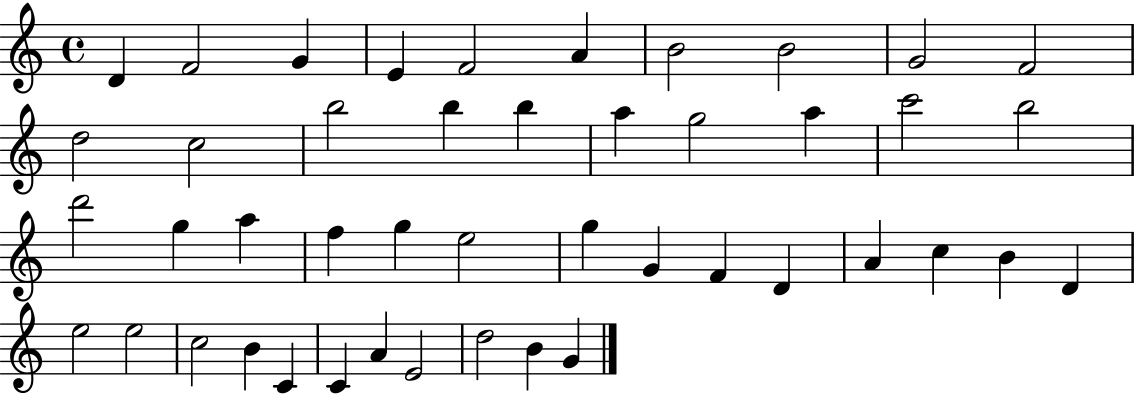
D4/q F4/h G4/q E4/q F4/h A4/q B4/h B4/h G4/h F4/h D5/h C5/h B5/h B5/q B5/q A5/q G5/h A5/q C6/h B5/h D6/h G5/q A5/q F5/q G5/q E5/h G5/q G4/q F4/q D4/q A4/q C5/q B4/q D4/q E5/h E5/h C5/h B4/q C4/q C4/q A4/q E4/h D5/h B4/q G4/q